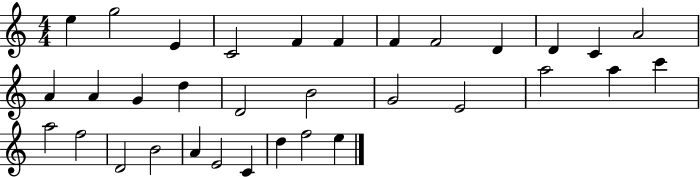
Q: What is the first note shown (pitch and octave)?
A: E5